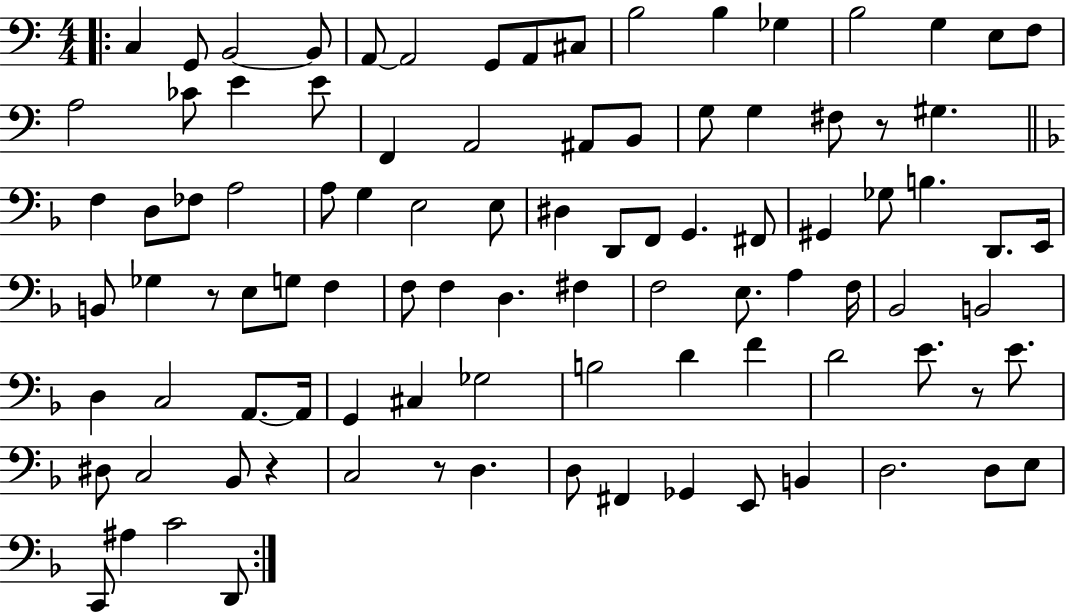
C3/q G2/e B2/h B2/e A2/e A2/h G2/e A2/e C#3/e B3/h B3/q Gb3/q B3/h G3/q E3/e F3/e A3/h Cb4/e E4/q E4/e F2/q A2/h A#2/e B2/e G3/e G3/q F#3/e R/e G#3/q. F3/q D3/e Fb3/e A3/h A3/e G3/q E3/h E3/e D#3/q D2/e F2/e G2/q. F#2/e G#2/q Gb3/e B3/q. D2/e. E2/s B2/e Gb3/q R/e E3/e G3/e F3/q F3/e F3/q D3/q. F#3/q F3/h E3/e. A3/q F3/s Bb2/h B2/h D3/q C3/h A2/e. A2/s G2/q C#3/q Gb3/h B3/h D4/q F4/q D4/h E4/e. R/e E4/e. D#3/e C3/h Bb2/e R/q C3/h R/e D3/q. D3/e F#2/q Gb2/q E2/e B2/q D3/h. D3/e E3/e C2/e A#3/q C4/h D2/e